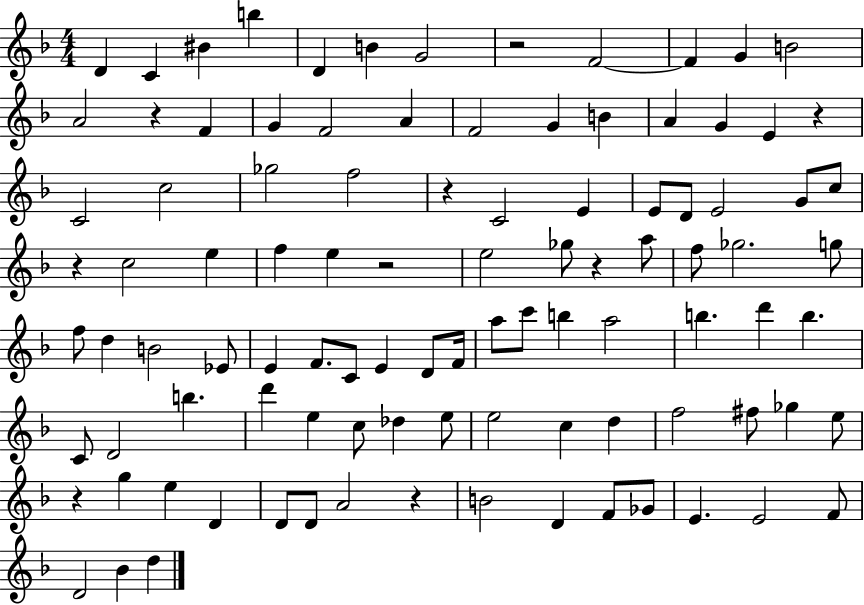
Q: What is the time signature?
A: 4/4